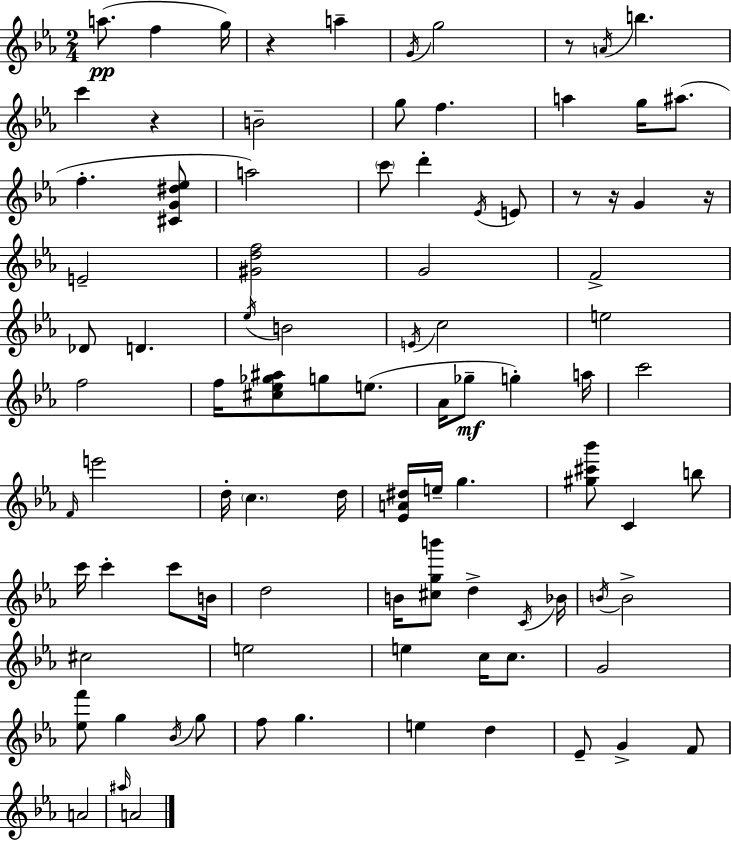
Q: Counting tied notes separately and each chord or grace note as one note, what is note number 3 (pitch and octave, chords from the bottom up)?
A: G5